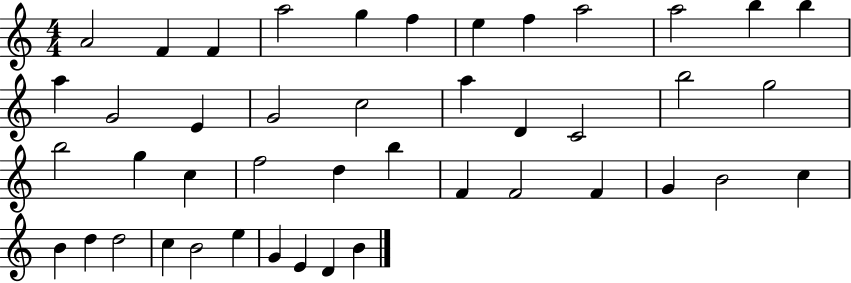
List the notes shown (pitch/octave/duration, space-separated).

A4/h F4/q F4/q A5/h G5/q F5/q E5/q F5/q A5/h A5/h B5/q B5/q A5/q G4/h E4/q G4/h C5/h A5/q D4/q C4/h B5/h G5/h B5/h G5/q C5/q F5/h D5/q B5/q F4/q F4/h F4/q G4/q B4/h C5/q B4/q D5/q D5/h C5/q B4/h E5/q G4/q E4/q D4/q B4/q